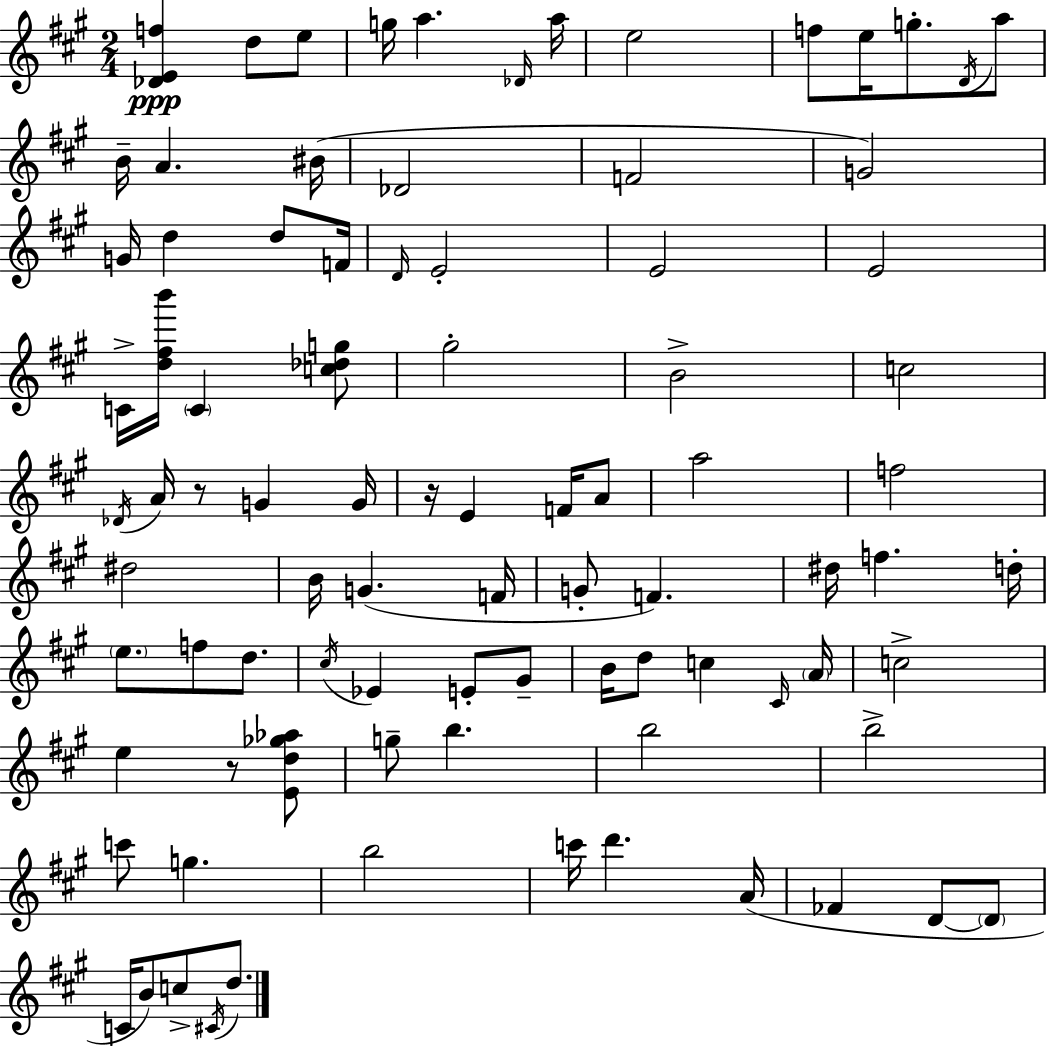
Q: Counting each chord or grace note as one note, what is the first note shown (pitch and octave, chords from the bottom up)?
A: [Db4,E4,F5]